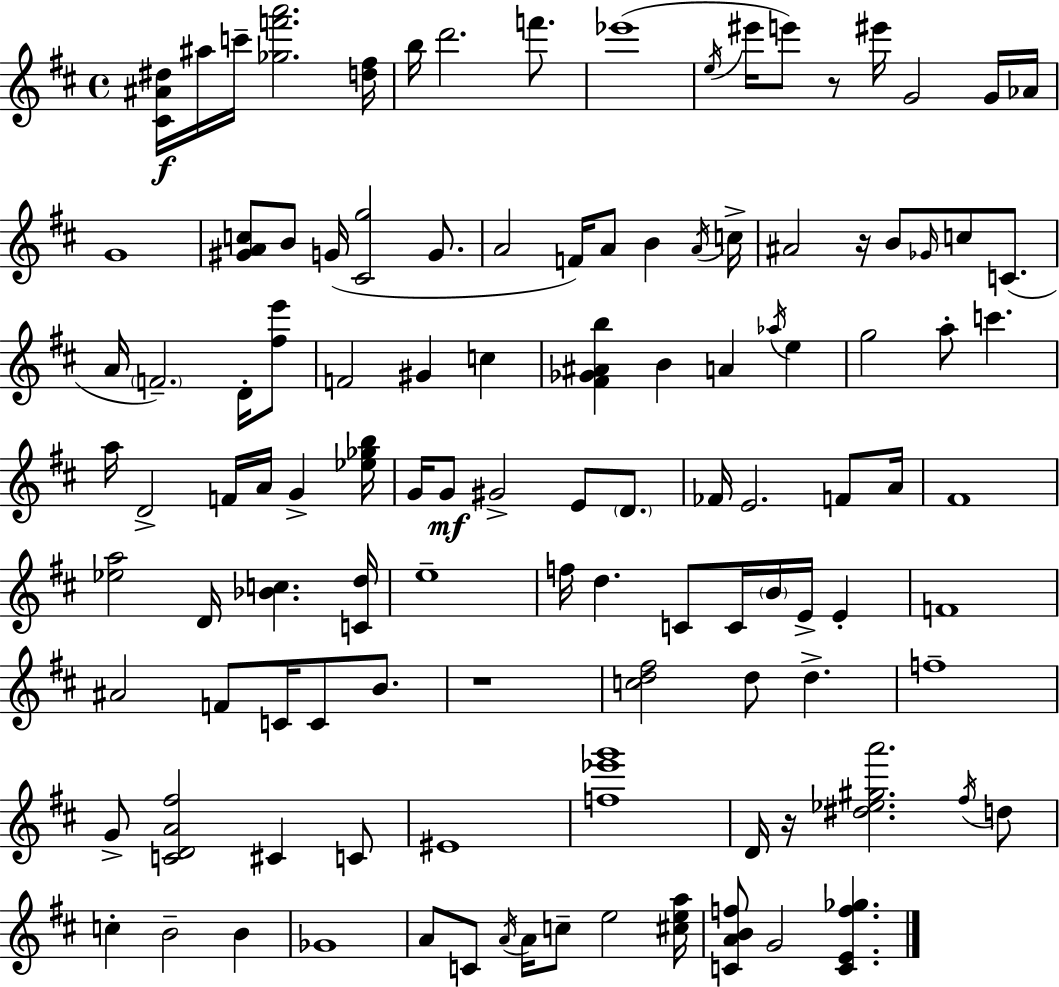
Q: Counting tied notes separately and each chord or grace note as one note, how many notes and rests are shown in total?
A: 114